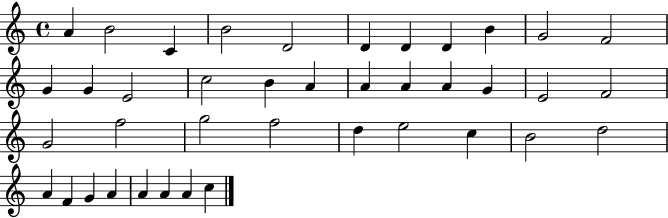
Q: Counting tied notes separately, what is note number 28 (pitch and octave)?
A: D5